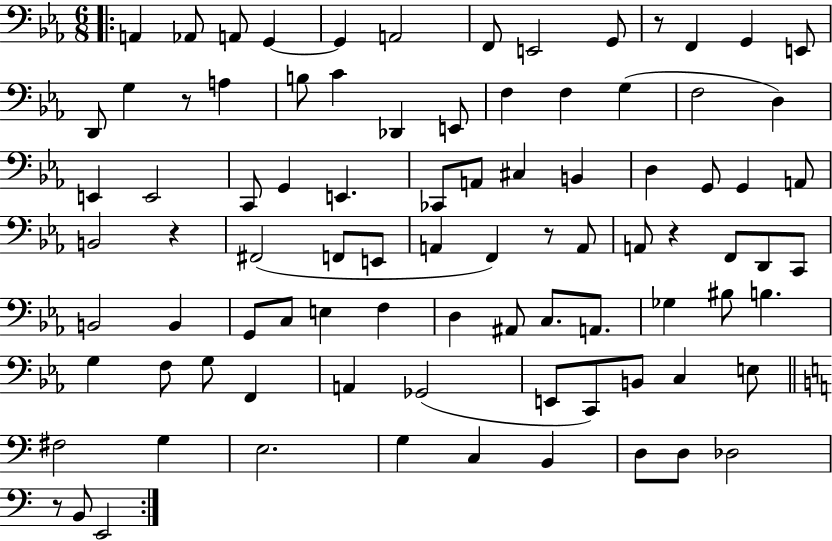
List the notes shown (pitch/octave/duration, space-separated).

A2/q Ab2/e A2/e G2/q G2/q A2/h F2/e E2/h G2/e R/e F2/q G2/q E2/e D2/e G3/q R/e A3/q B3/e C4/q Db2/q E2/e F3/q F3/q G3/q F3/h D3/q E2/q E2/h C2/e G2/q E2/q. Cb2/e A2/e C#3/q B2/q D3/q G2/e G2/q A2/e B2/h R/q F#2/h F2/e E2/e A2/q F2/q R/e A2/e A2/e R/q F2/e D2/e C2/e B2/h B2/q G2/e C3/e E3/q F3/q D3/q A#2/e C3/e. A2/e. Gb3/q B#3/e B3/q. G3/q F3/e G3/e F2/q A2/q Gb2/h E2/e C2/e B2/e C3/q E3/e F#3/h G3/q E3/h. G3/q C3/q B2/q D3/e D3/e Db3/h R/e B2/e E2/h